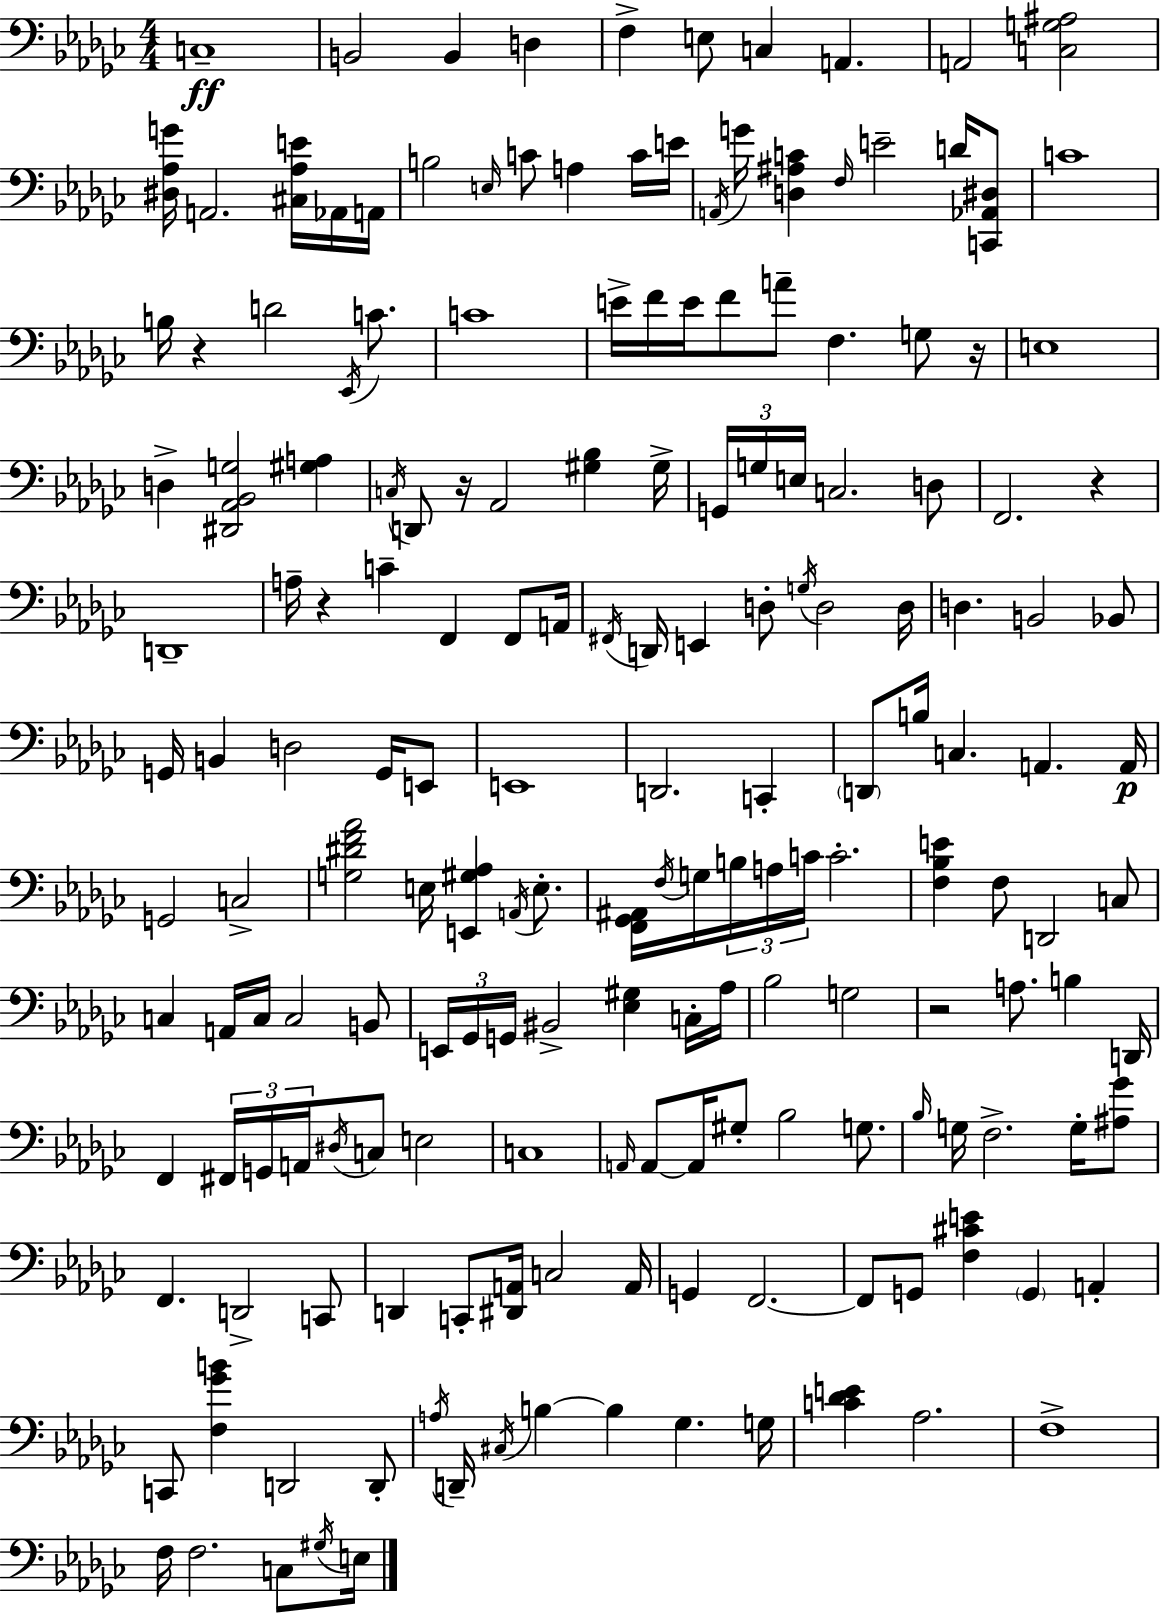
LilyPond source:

{
  \clef bass
  \numericTimeSignature
  \time 4/4
  \key ees \minor
  c1--\ff | b,2 b,4 d4 | f4-> e8 c4 a,4. | a,2 <c g ais>2 | \break <dis aes g'>16 a,2. <cis aes e'>16 aes,16 a,16 | b2 \grace { e16 } c'8 a4 c'16 e'16 | \acciaccatura { a,16 } g'16 <d ais c'>4 \grace { f16 } e'2-- d'16 <c, aes, dis>8 | c'1 | \break b16 r4 d'2 \acciaccatura { ees,16 } c'8. | c'1 | e'16-> f'16 e'16 f'8 a'8-- f4. g8 r16 | e1 | \break d4-> <dis, aes, bes, g>2 <gis a>4 | \acciaccatura { c16 } d,8 r16 aes,2 <gis bes>4 gis16-> | \tuplet 3/2 { g,16 g16 e16 } c2. d8 | f,2. r4 | \break d,1-- | a16-- r4 c'4-- f,4 f,8 a,16 | \acciaccatura { fis,16 } d,16 e,4 d8-. \acciaccatura { g16 } d2 d16 | d4. b,2 bes,8 | \break g,16 b,4 d2 g,16 e,8 | e,1 | d,2. c,4-. | \parenthesize d,8 b16 c4. a,4. a,16\p | \break g,2 c2-> | <g dis' f' aes'>2 e16 <e, gis aes>4 \acciaccatura { a,16 } e8.-. | <f, ges, ais,>16 \acciaccatura { f16 } g16 \tuplet 3/2 { b16 a16 c'16 } c'2.-. | <f bes e'>4 f8 d,2 c8 | \break c4 a,16 c16 c2 b,8 | \tuplet 3/2 { e,16 ges,16 g,16 } bis,2-> <ees gis>4 c16-. aes16 | bes2 g2 | r2 a8. b4 d,16 | \break f,4 \tuplet 3/2 { fis,16 g,16 a,16 } \acciaccatura { dis16 } c8 e2 | c1 | \grace { a,16 } a,8~ a,16 gis8-. bes2 g8. | \grace { bes16 } g16 f2.-> g16-. <ais ges'>8 | \break f,4. d,2-> c,8 | d,4 c,8-. <dis, a,>16 c2 a,16 | g,4 f,2.~ | f,8 g,8 <f cis' e'>4 \parenthesize g,4 a,4-. | \break c,8 <f ges' b'>4 d,2 d,8-. | \acciaccatura { a16 } d,16-- \acciaccatura { cis16 } b4~ b4 ges4. g16 | <c' des' e'>4 aes2. | f1-> | \break f16 f2. c8 \acciaccatura { gis16 } e16 | \bar "|."
}